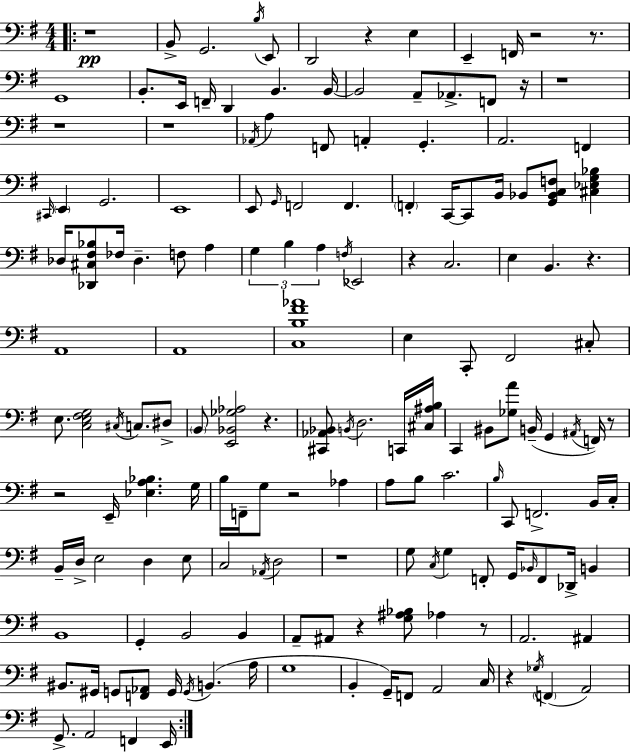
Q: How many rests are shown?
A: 18